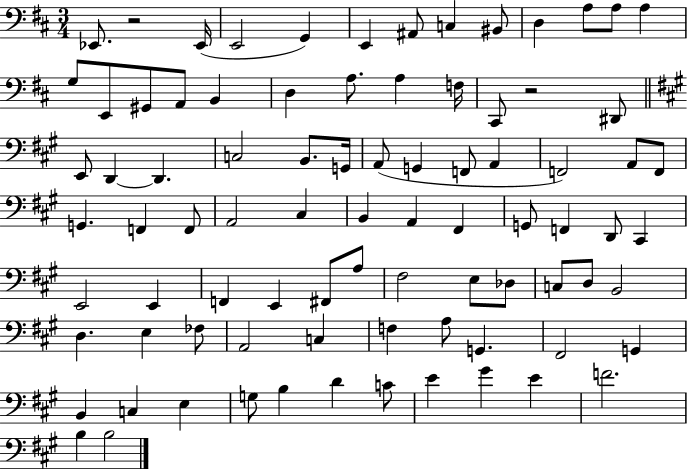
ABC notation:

X:1
T:
M:3/4
L:1/8
K:D clef=bass
_E,,3/2 z4 (_E,,/2 | E,,4 G,,2) | E,,2 ^A,, =C,2 ^B,, | D,2 A, A, A,2 |
G, E,, ^G,, A,, B,,2 | D,2 A,3/2 A,2 =F,/2 | C,, z4 ^D,, ||
K:A clef=bass
E,, D,,2- D,,3 | =C,4 B,,3/2 =G,,/2 | (A,, =G,,2 =F,, A,,2 | =F,,4) A,, =F,, |
=G,,3 =F,,2 =F,, | A,,4 C,2 | B,,2 A,,2 F,,2 | =G,, =F,,2 D,, C,,2 |
E,,4 E,,2 | =F,,2 E,,2 ^F,, A, | F,4 E, _D, | =C, D, B,,4 |
D,3 E,2 _F, | A,,4 =C,2 | =F,2 A, =G,,3 | F,,4 =G,,2 |
B,,2 =C,2 E,2 | =G, B,2 D2 =C | E2 G2 E2 | =F6 |
B,2 B,4 |]